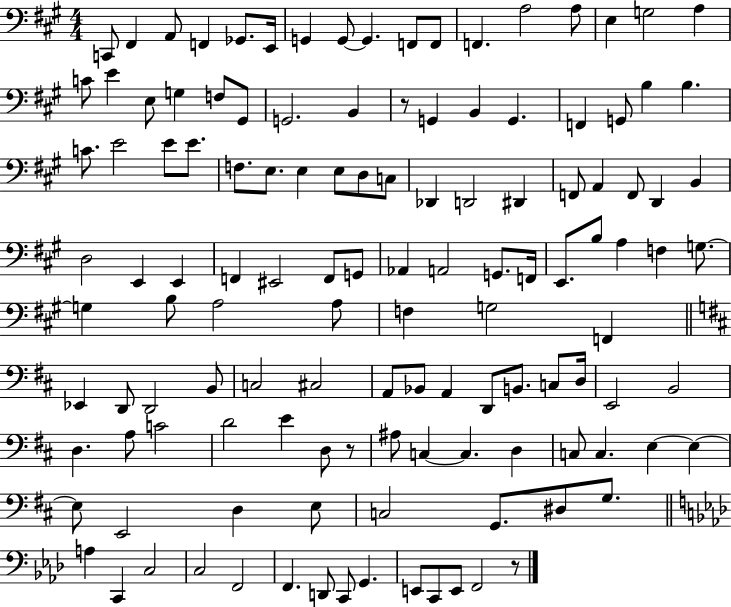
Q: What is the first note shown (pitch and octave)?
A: C2